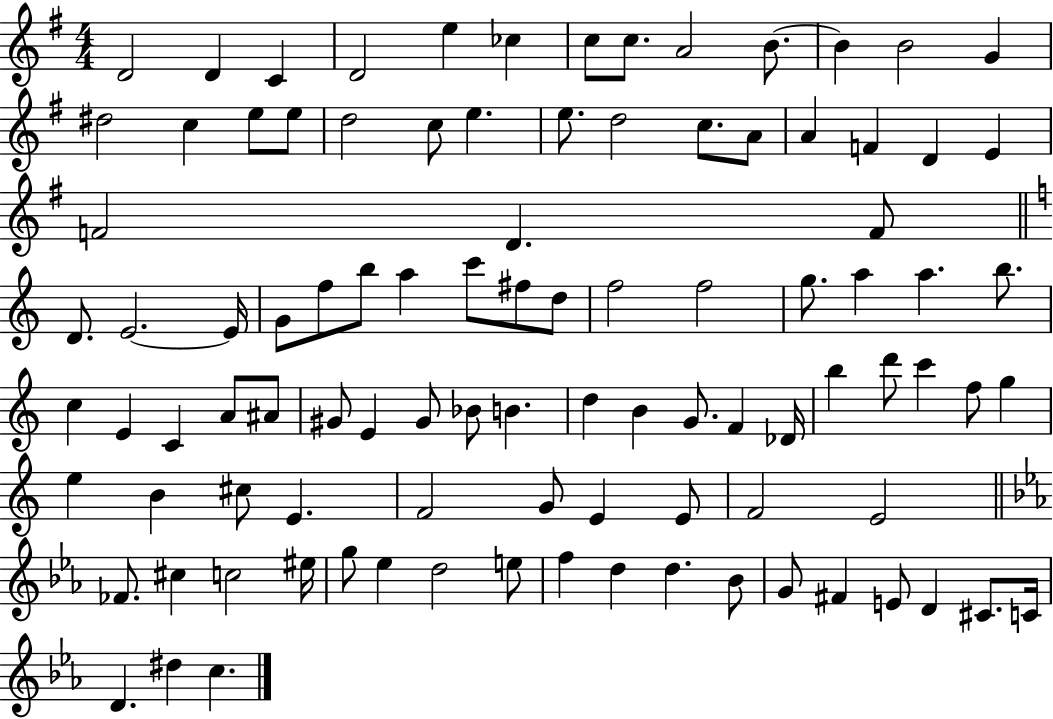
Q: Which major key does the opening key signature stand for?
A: G major